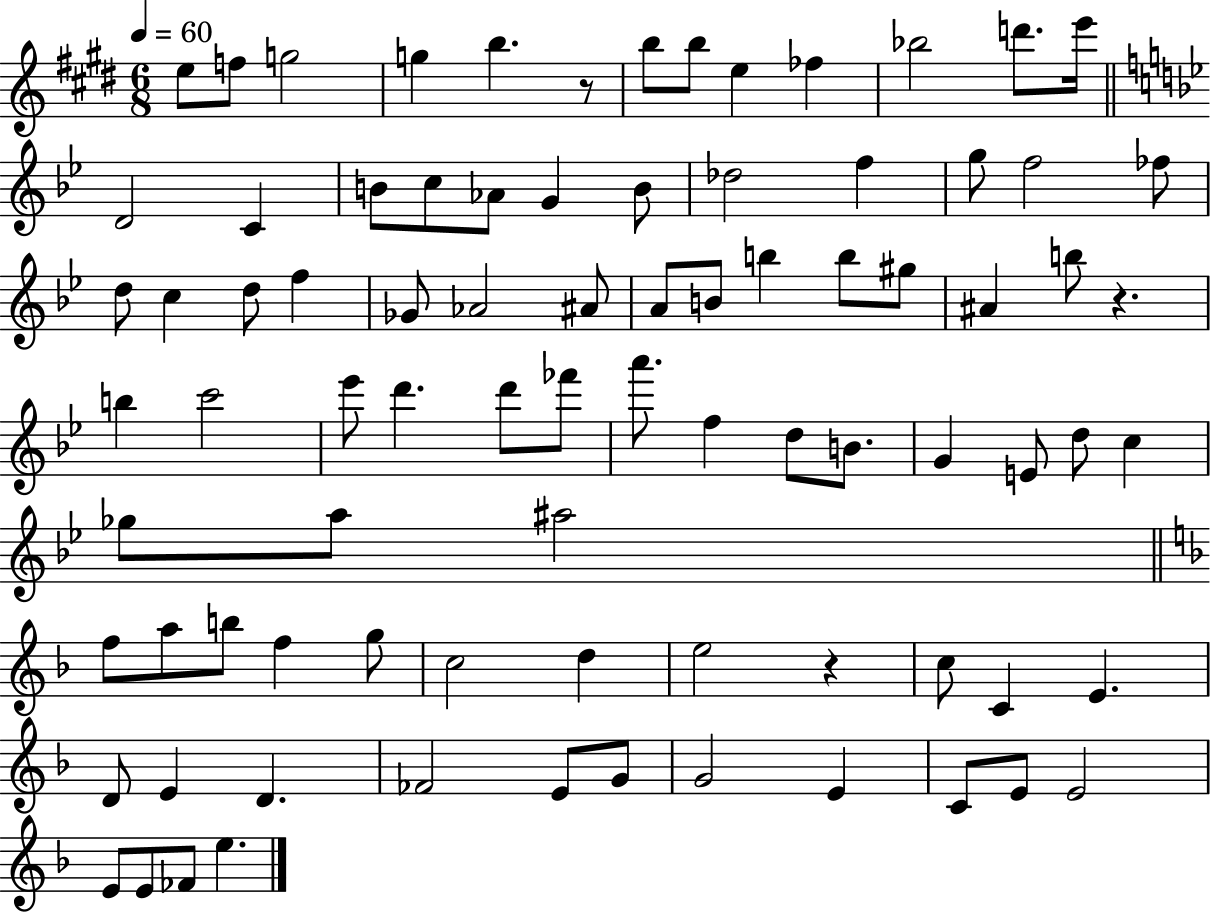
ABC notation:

X:1
T:
M:6/8
L:1/8
Q:1/4=60
K:E
e =f =g4 | =g2 b3 z | b b e2 _f2 | _b4 =d'3/2 e'/2 ||
K:Gm
D4 C2 | =B c _A G2 =B | _d4 f2 | g f4 _f |
d c2 d f2 | _G _A4 ^A | A =B =b2 =b ^g | ^A2 =b z3 |
=b2 c'4 | e' d'3 d' _f' | a'3/2 f2 d =B3/2 | G2 =E d c2 |
_g a ^a4 ||
K:Dm
f a =b f2 g | c4 d2 | e4 z2 | c C2 E3 |
D E2 D3 | _F4 E G | G4 E2 | C E E4 |
E E _F e3 |]